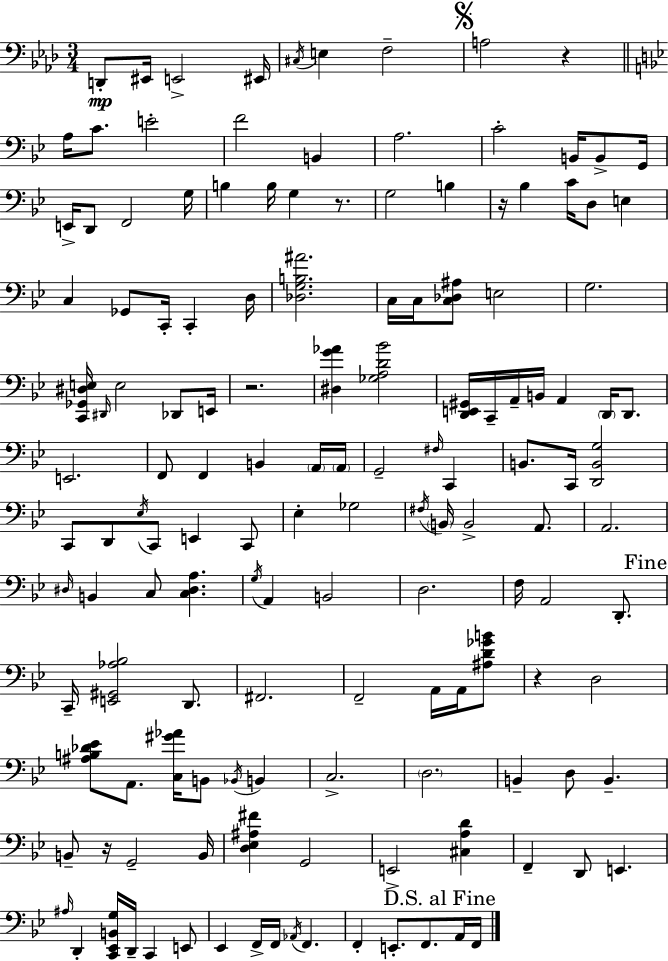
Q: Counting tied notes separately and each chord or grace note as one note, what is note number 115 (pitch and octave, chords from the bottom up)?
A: B2